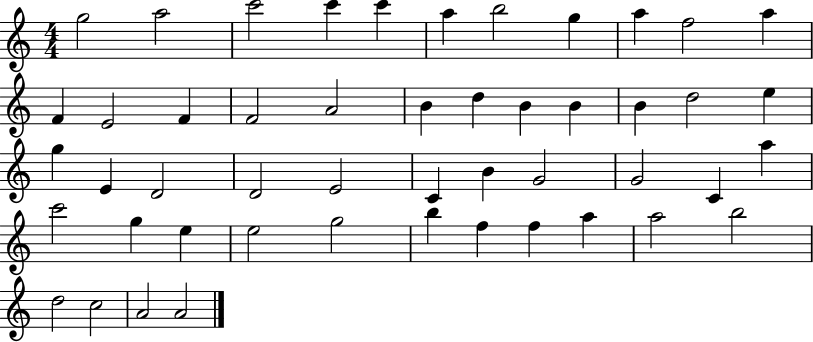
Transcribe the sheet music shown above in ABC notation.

X:1
T:
M:4/4
L:1/8
K:C
g4 a4 | c'4 c'2 c'2 | a2 b4 g2 | a2 f4 a2 |
F2 E4 F2 | F4 A4 | B2 d2 B2 B2 | B2 d4 e2 |
g2 E2 D4 | D4 E4 | C2 B2 G4 | G4 C2 a2 |
c'4 g2 e2 | e4 g4 | b2 f2 f2 a2 | a4 b4 |
d4 c4 | A4 A4 |]